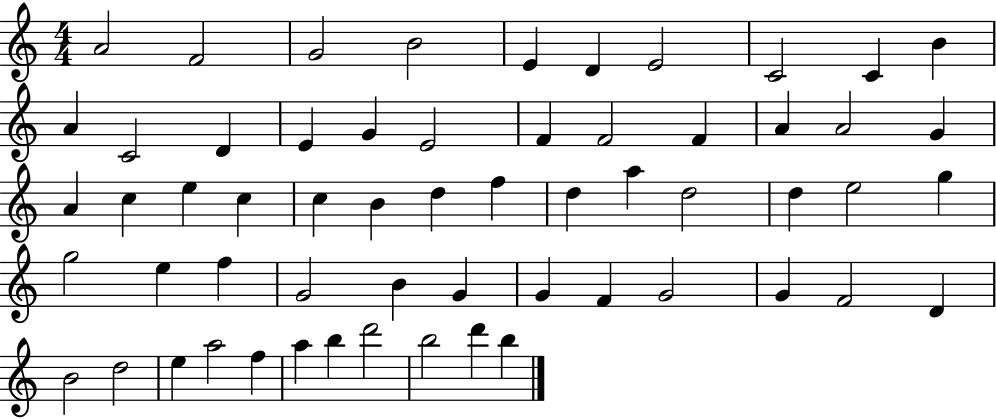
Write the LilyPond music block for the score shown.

{
  \clef treble
  \numericTimeSignature
  \time 4/4
  \key c \major
  a'2 f'2 | g'2 b'2 | e'4 d'4 e'2 | c'2 c'4 b'4 | \break a'4 c'2 d'4 | e'4 g'4 e'2 | f'4 f'2 f'4 | a'4 a'2 g'4 | \break a'4 c''4 e''4 c''4 | c''4 b'4 d''4 f''4 | d''4 a''4 d''2 | d''4 e''2 g''4 | \break g''2 e''4 f''4 | g'2 b'4 g'4 | g'4 f'4 g'2 | g'4 f'2 d'4 | \break b'2 d''2 | e''4 a''2 f''4 | a''4 b''4 d'''2 | b''2 d'''4 b''4 | \break \bar "|."
}